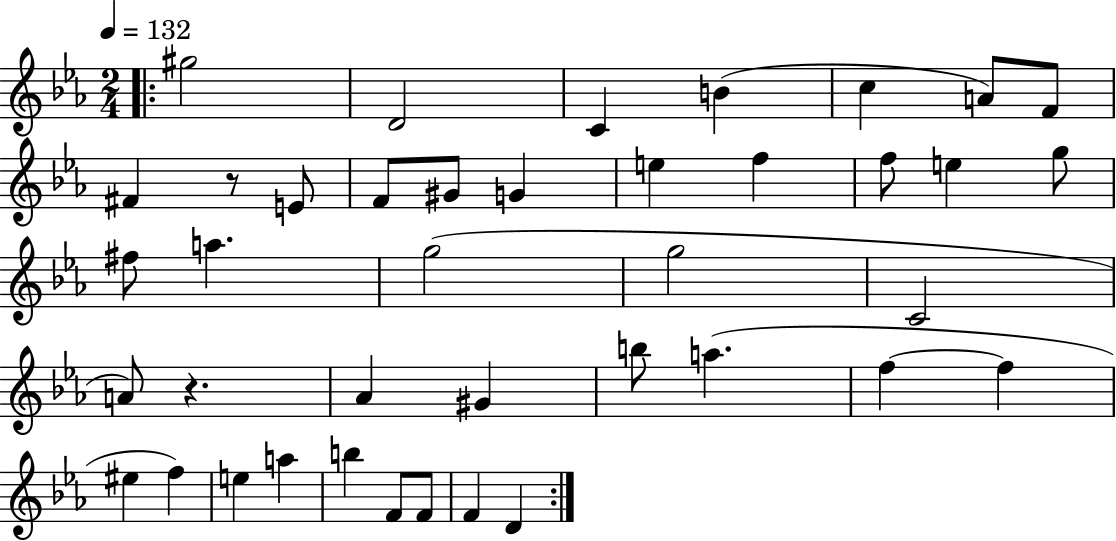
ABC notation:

X:1
T:
M:2/4
L:1/8
Q:1/4=132
K:Eb
|: ^g4 | D4 | C2 (=B2 | c2 =A) F |
^F2 z =E | F ^G =G2 | =e2 f2 | f =e2 g |
^f =a3 | (g4 | g4 | C4 |
=A) z3 | A2 ^G2 | =b (=a3 | f2- f2 |
^e2 f2) | =e2 =a2 | =b2 F F | F2 D2 :|